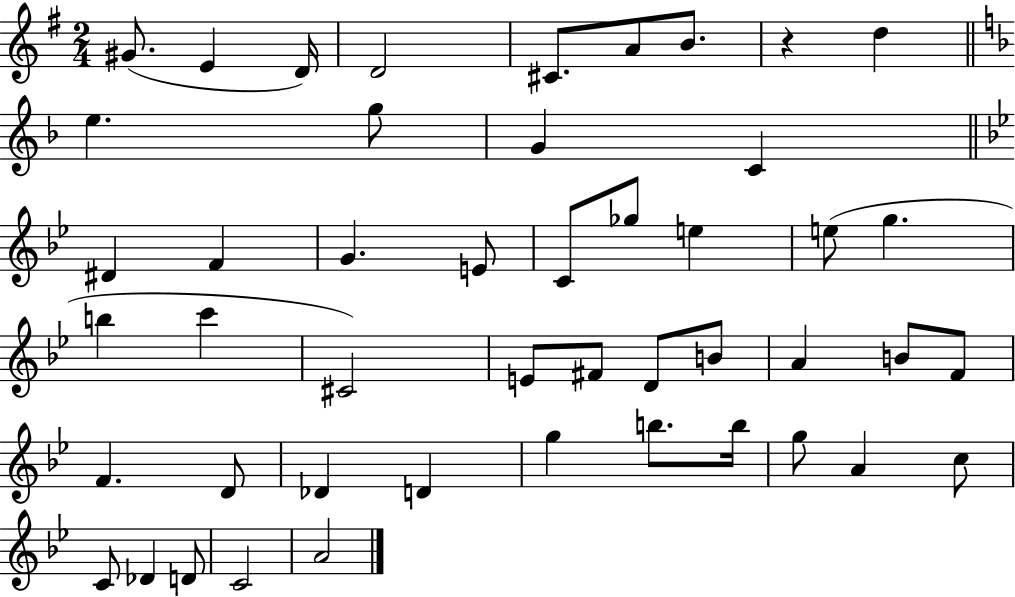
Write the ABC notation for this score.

X:1
T:
M:2/4
L:1/8
K:G
(^G3/2 E2 D/2) | D4 | ^C3/2 A B3/2 | z2 d2 ||
K:F
e3 g | G2 C2 ||
K:Gm
^D2 F2 | G3 =E | C _g =e2 | (=e g3 |
=b2 c'2 | ^C4) | =E ^F D =B | A2 =B F |
F3 D | _D2 =D2 | g2 =b3/2 =b/2 | g A2 c |
C _D2 =D | C4 | A4 |]